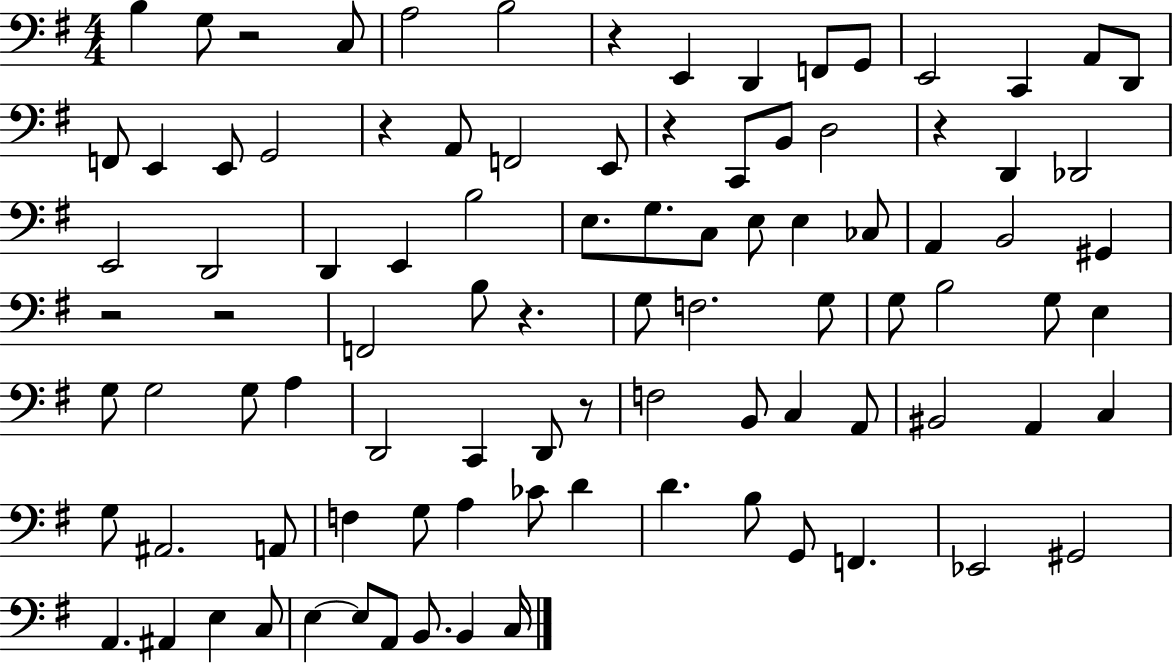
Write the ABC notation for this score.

X:1
T:
M:4/4
L:1/8
K:G clef=bass
B,2 G, z4 C, | A,4 B,4 | z2 E,,2 D,,2 =F,, G,, | E,,4 C,,2 A,, D,, |
=F,, E,,2 E,, G,,4 | z2 A,, =F,,4 E,, | z2 C,, B,, D,4 | z2 D,,2 _D,,4 |
E,,4 D,,4 | D,,2 E,,2 B,4 | E,3/2 G,3/2 C, E, E,2 _C, | A,,2 B,,4 ^G,,2 |
z4 z4 | =F,,4 B, z3 | G, =F,6 G, | G, B,4 G, E,2 |
G, G,4 G, A,2 | D,,4 C,,2 D,, z | =F,4 B,, C,2 A,, | ^B,,4 A,,2 C,2 |
G, ^A,,6 =A,, | =F,2 G, A,2 _C D2 | D3 B, G,, =F,,3 | _E,,4 ^G,,4 |
A,,3 ^A,,2 E,2 C, | E,2- E, A,, B,,3/2 B,,2 C,/2 |]